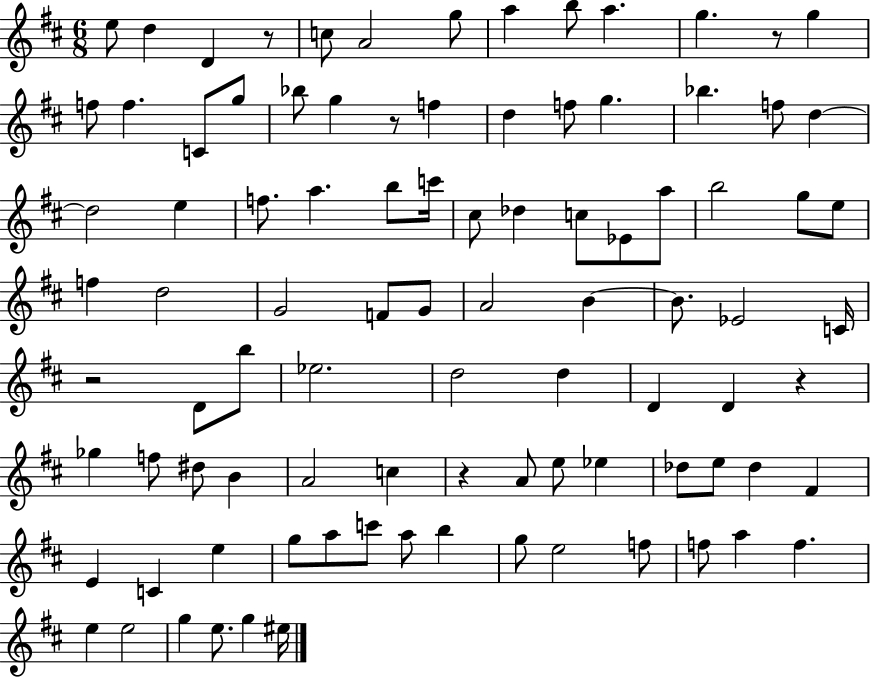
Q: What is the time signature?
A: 6/8